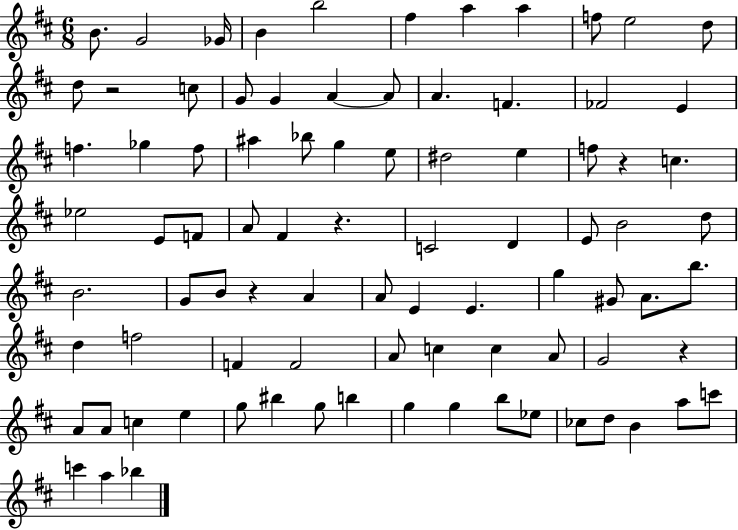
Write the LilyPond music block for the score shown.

{
  \clef treble
  \numericTimeSignature
  \time 6/8
  \key d \major
  b'8. g'2 ges'16 | b'4 b''2 | fis''4 a''4 a''4 | f''8 e''2 d''8 | \break d''8 r2 c''8 | g'8 g'4 a'4~ a'8 | a'4. f'4. | fes'2 e'4 | \break f''4. ges''4 f''8 | ais''4 bes''8 g''4 e''8 | dis''2 e''4 | f''8 r4 c''4. | \break ees''2 e'8 f'8 | a'8 fis'4 r4. | c'2 d'4 | e'8 b'2 d''8 | \break b'2. | g'8 b'8 r4 a'4 | a'8 e'4 e'4. | g''4 gis'8 a'8. b''8. | \break d''4 f''2 | f'4 f'2 | a'8 c''4 c''4 a'8 | g'2 r4 | \break a'8 a'8 c''4 e''4 | g''8 bis''4 g''8 b''4 | g''4 g''4 b''8 ees''8 | ces''8 d''8 b'4 a''8 c'''8 | \break c'''4 a''4 bes''4 | \bar "|."
}